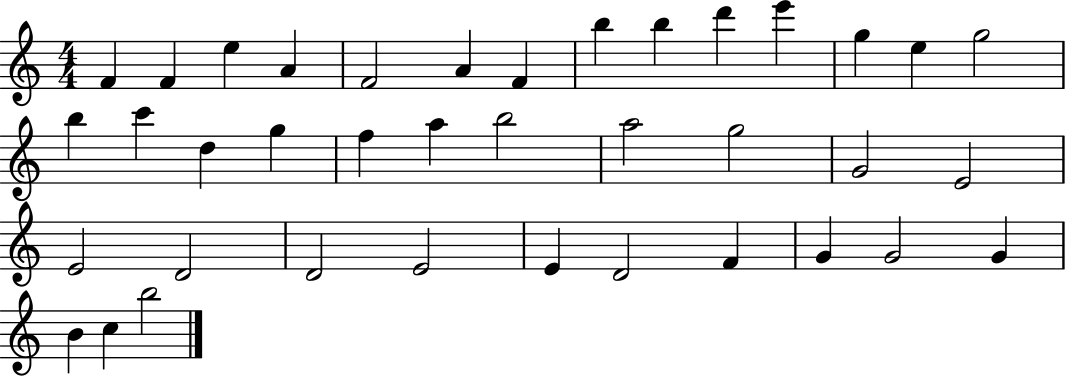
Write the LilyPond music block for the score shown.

{
  \clef treble
  \numericTimeSignature
  \time 4/4
  \key c \major
  f'4 f'4 e''4 a'4 | f'2 a'4 f'4 | b''4 b''4 d'''4 e'''4 | g''4 e''4 g''2 | \break b''4 c'''4 d''4 g''4 | f''4 a''4 b''2 | a''2 g''2 | g'2 e'2 | \break e'2 d'2 | d'2 e'2 | e'4 d'2 f'4 | g'4 g'2 g'4 | \break b'4 c''4 b''2 | \bar "|."
}